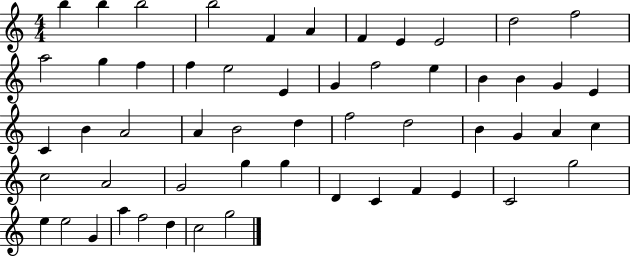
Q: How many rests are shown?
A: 0